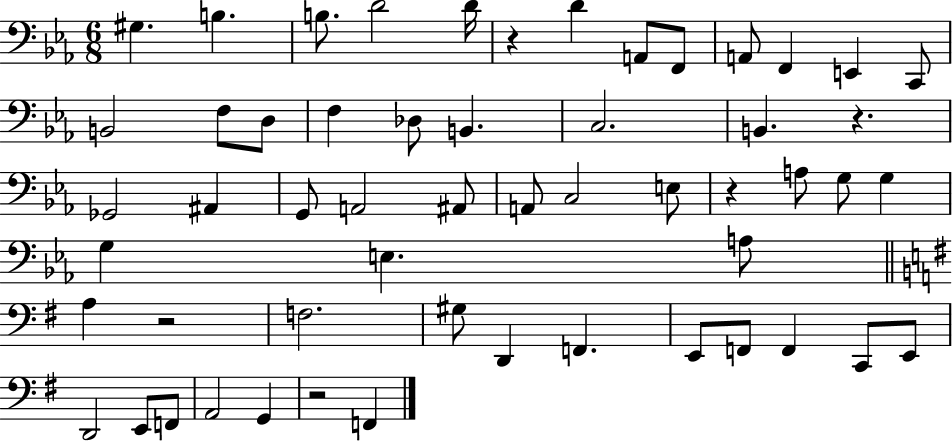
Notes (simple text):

G#3/q. B3/q. B3/e. D4/h D4/s R/q D4/q A2/e F2/e A2/e F2/q E2/q C2/e B2/h F3/e D3/e F3/q Db3/e B2/q. C3/h. B2/q. R/q. Gb2/h A#2/q G2/e A2/h A#2/e A2/e C3/h E3/e R/q A3/e G3/e G3/q G3/q E3/q. A3/e A3/q R/h F3/h. G#3/e D2/q F2/q. E2/e F2/e F2/q C2/e E2/e D2/h E2/e F2/e A2/h G2/q R/h F2/q